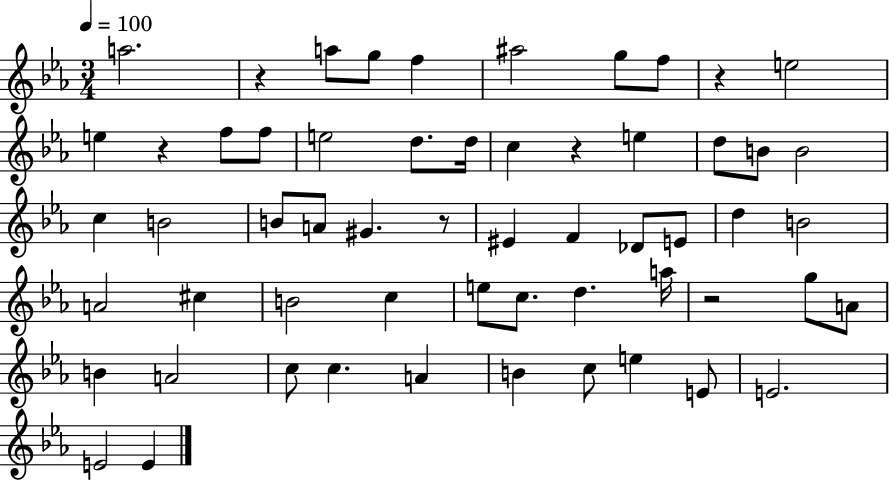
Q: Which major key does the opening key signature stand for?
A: Eb major